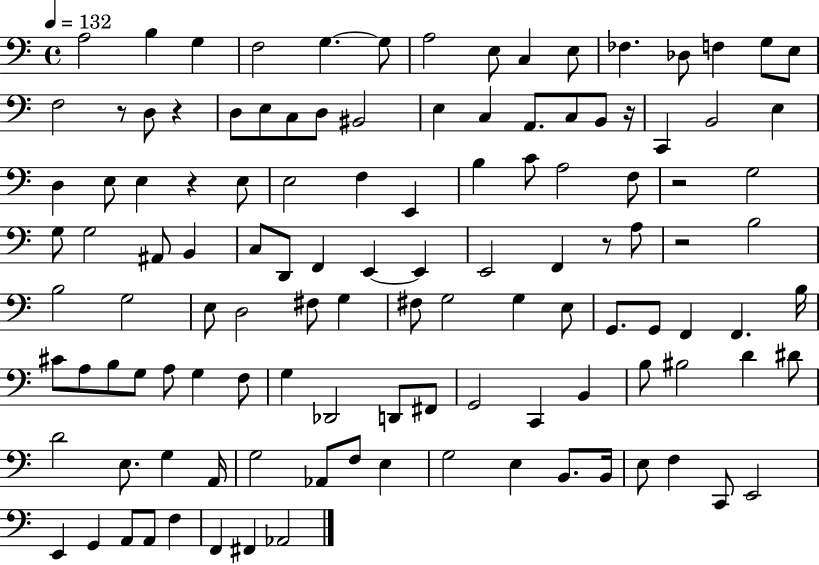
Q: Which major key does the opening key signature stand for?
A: C major